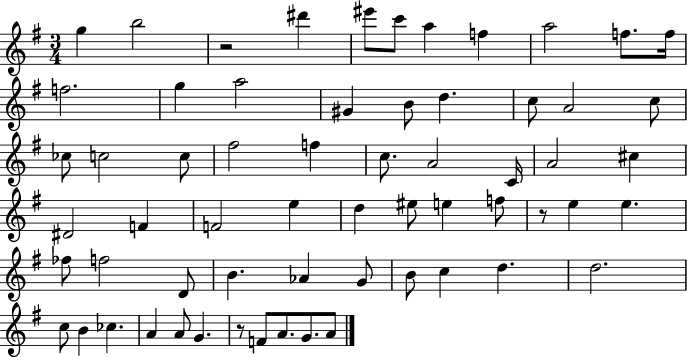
G5/q B5/h R/h D#6/q E#6/e C6/e A5/q F5/q A5/h F5/e. F5/s F5/h. G5/q A5/h G#4/q B4/e D5/q. C5/e A4/h C5/e Cb5/e C5/h C5/e F#5/h F5/q C5/e. A4/h C4/s A4/h C#5/q D#4/h F4/q F4/h E5/q D5/q E#5/e E5/q F5/e R/e E5/q E5/q. Fb5/e F5/h D4/e B4/q. Ab4/q G4/e B4/e C5/q D5/q. D5/h. C5/e B4/q Cb5/q. A4/q A4/e G4/q. R/e F4/e A4/e. G4/e. A4/e